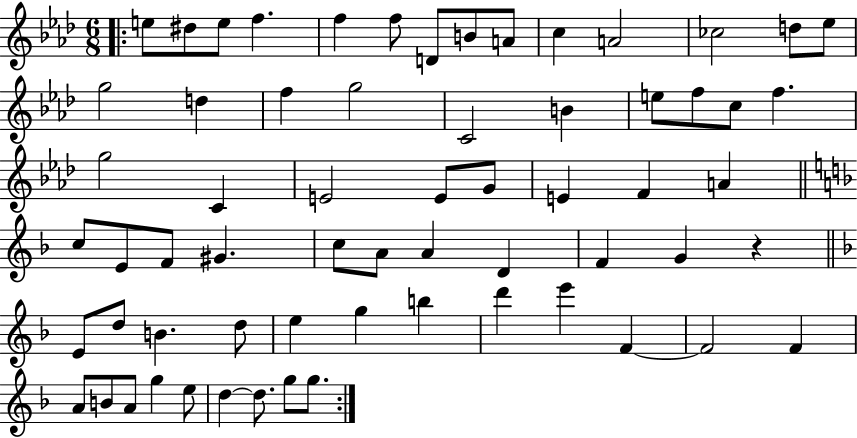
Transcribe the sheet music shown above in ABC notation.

X:1
T:
M:6/8
L:1/8
K:Ab
|: =e ^d =e f3 | f2 f =D =B =A | c2 =A4 | _c4 =d e |
g4 =d2 | f2 g4 | C4 =B2 | =e f c f3 |
g4 C2 | =E4 =E G | =E2 F2 =A2 ||
K:F
c E F ^G3 | c A A2 D2 | F2 G2 z2 ||
K:F
E d =B3 d | e2 g2 =b2 | d'2 e'2 F2- | F4 F2 |
A =B A g2 e | d2- d3/2 g g3/2 :|